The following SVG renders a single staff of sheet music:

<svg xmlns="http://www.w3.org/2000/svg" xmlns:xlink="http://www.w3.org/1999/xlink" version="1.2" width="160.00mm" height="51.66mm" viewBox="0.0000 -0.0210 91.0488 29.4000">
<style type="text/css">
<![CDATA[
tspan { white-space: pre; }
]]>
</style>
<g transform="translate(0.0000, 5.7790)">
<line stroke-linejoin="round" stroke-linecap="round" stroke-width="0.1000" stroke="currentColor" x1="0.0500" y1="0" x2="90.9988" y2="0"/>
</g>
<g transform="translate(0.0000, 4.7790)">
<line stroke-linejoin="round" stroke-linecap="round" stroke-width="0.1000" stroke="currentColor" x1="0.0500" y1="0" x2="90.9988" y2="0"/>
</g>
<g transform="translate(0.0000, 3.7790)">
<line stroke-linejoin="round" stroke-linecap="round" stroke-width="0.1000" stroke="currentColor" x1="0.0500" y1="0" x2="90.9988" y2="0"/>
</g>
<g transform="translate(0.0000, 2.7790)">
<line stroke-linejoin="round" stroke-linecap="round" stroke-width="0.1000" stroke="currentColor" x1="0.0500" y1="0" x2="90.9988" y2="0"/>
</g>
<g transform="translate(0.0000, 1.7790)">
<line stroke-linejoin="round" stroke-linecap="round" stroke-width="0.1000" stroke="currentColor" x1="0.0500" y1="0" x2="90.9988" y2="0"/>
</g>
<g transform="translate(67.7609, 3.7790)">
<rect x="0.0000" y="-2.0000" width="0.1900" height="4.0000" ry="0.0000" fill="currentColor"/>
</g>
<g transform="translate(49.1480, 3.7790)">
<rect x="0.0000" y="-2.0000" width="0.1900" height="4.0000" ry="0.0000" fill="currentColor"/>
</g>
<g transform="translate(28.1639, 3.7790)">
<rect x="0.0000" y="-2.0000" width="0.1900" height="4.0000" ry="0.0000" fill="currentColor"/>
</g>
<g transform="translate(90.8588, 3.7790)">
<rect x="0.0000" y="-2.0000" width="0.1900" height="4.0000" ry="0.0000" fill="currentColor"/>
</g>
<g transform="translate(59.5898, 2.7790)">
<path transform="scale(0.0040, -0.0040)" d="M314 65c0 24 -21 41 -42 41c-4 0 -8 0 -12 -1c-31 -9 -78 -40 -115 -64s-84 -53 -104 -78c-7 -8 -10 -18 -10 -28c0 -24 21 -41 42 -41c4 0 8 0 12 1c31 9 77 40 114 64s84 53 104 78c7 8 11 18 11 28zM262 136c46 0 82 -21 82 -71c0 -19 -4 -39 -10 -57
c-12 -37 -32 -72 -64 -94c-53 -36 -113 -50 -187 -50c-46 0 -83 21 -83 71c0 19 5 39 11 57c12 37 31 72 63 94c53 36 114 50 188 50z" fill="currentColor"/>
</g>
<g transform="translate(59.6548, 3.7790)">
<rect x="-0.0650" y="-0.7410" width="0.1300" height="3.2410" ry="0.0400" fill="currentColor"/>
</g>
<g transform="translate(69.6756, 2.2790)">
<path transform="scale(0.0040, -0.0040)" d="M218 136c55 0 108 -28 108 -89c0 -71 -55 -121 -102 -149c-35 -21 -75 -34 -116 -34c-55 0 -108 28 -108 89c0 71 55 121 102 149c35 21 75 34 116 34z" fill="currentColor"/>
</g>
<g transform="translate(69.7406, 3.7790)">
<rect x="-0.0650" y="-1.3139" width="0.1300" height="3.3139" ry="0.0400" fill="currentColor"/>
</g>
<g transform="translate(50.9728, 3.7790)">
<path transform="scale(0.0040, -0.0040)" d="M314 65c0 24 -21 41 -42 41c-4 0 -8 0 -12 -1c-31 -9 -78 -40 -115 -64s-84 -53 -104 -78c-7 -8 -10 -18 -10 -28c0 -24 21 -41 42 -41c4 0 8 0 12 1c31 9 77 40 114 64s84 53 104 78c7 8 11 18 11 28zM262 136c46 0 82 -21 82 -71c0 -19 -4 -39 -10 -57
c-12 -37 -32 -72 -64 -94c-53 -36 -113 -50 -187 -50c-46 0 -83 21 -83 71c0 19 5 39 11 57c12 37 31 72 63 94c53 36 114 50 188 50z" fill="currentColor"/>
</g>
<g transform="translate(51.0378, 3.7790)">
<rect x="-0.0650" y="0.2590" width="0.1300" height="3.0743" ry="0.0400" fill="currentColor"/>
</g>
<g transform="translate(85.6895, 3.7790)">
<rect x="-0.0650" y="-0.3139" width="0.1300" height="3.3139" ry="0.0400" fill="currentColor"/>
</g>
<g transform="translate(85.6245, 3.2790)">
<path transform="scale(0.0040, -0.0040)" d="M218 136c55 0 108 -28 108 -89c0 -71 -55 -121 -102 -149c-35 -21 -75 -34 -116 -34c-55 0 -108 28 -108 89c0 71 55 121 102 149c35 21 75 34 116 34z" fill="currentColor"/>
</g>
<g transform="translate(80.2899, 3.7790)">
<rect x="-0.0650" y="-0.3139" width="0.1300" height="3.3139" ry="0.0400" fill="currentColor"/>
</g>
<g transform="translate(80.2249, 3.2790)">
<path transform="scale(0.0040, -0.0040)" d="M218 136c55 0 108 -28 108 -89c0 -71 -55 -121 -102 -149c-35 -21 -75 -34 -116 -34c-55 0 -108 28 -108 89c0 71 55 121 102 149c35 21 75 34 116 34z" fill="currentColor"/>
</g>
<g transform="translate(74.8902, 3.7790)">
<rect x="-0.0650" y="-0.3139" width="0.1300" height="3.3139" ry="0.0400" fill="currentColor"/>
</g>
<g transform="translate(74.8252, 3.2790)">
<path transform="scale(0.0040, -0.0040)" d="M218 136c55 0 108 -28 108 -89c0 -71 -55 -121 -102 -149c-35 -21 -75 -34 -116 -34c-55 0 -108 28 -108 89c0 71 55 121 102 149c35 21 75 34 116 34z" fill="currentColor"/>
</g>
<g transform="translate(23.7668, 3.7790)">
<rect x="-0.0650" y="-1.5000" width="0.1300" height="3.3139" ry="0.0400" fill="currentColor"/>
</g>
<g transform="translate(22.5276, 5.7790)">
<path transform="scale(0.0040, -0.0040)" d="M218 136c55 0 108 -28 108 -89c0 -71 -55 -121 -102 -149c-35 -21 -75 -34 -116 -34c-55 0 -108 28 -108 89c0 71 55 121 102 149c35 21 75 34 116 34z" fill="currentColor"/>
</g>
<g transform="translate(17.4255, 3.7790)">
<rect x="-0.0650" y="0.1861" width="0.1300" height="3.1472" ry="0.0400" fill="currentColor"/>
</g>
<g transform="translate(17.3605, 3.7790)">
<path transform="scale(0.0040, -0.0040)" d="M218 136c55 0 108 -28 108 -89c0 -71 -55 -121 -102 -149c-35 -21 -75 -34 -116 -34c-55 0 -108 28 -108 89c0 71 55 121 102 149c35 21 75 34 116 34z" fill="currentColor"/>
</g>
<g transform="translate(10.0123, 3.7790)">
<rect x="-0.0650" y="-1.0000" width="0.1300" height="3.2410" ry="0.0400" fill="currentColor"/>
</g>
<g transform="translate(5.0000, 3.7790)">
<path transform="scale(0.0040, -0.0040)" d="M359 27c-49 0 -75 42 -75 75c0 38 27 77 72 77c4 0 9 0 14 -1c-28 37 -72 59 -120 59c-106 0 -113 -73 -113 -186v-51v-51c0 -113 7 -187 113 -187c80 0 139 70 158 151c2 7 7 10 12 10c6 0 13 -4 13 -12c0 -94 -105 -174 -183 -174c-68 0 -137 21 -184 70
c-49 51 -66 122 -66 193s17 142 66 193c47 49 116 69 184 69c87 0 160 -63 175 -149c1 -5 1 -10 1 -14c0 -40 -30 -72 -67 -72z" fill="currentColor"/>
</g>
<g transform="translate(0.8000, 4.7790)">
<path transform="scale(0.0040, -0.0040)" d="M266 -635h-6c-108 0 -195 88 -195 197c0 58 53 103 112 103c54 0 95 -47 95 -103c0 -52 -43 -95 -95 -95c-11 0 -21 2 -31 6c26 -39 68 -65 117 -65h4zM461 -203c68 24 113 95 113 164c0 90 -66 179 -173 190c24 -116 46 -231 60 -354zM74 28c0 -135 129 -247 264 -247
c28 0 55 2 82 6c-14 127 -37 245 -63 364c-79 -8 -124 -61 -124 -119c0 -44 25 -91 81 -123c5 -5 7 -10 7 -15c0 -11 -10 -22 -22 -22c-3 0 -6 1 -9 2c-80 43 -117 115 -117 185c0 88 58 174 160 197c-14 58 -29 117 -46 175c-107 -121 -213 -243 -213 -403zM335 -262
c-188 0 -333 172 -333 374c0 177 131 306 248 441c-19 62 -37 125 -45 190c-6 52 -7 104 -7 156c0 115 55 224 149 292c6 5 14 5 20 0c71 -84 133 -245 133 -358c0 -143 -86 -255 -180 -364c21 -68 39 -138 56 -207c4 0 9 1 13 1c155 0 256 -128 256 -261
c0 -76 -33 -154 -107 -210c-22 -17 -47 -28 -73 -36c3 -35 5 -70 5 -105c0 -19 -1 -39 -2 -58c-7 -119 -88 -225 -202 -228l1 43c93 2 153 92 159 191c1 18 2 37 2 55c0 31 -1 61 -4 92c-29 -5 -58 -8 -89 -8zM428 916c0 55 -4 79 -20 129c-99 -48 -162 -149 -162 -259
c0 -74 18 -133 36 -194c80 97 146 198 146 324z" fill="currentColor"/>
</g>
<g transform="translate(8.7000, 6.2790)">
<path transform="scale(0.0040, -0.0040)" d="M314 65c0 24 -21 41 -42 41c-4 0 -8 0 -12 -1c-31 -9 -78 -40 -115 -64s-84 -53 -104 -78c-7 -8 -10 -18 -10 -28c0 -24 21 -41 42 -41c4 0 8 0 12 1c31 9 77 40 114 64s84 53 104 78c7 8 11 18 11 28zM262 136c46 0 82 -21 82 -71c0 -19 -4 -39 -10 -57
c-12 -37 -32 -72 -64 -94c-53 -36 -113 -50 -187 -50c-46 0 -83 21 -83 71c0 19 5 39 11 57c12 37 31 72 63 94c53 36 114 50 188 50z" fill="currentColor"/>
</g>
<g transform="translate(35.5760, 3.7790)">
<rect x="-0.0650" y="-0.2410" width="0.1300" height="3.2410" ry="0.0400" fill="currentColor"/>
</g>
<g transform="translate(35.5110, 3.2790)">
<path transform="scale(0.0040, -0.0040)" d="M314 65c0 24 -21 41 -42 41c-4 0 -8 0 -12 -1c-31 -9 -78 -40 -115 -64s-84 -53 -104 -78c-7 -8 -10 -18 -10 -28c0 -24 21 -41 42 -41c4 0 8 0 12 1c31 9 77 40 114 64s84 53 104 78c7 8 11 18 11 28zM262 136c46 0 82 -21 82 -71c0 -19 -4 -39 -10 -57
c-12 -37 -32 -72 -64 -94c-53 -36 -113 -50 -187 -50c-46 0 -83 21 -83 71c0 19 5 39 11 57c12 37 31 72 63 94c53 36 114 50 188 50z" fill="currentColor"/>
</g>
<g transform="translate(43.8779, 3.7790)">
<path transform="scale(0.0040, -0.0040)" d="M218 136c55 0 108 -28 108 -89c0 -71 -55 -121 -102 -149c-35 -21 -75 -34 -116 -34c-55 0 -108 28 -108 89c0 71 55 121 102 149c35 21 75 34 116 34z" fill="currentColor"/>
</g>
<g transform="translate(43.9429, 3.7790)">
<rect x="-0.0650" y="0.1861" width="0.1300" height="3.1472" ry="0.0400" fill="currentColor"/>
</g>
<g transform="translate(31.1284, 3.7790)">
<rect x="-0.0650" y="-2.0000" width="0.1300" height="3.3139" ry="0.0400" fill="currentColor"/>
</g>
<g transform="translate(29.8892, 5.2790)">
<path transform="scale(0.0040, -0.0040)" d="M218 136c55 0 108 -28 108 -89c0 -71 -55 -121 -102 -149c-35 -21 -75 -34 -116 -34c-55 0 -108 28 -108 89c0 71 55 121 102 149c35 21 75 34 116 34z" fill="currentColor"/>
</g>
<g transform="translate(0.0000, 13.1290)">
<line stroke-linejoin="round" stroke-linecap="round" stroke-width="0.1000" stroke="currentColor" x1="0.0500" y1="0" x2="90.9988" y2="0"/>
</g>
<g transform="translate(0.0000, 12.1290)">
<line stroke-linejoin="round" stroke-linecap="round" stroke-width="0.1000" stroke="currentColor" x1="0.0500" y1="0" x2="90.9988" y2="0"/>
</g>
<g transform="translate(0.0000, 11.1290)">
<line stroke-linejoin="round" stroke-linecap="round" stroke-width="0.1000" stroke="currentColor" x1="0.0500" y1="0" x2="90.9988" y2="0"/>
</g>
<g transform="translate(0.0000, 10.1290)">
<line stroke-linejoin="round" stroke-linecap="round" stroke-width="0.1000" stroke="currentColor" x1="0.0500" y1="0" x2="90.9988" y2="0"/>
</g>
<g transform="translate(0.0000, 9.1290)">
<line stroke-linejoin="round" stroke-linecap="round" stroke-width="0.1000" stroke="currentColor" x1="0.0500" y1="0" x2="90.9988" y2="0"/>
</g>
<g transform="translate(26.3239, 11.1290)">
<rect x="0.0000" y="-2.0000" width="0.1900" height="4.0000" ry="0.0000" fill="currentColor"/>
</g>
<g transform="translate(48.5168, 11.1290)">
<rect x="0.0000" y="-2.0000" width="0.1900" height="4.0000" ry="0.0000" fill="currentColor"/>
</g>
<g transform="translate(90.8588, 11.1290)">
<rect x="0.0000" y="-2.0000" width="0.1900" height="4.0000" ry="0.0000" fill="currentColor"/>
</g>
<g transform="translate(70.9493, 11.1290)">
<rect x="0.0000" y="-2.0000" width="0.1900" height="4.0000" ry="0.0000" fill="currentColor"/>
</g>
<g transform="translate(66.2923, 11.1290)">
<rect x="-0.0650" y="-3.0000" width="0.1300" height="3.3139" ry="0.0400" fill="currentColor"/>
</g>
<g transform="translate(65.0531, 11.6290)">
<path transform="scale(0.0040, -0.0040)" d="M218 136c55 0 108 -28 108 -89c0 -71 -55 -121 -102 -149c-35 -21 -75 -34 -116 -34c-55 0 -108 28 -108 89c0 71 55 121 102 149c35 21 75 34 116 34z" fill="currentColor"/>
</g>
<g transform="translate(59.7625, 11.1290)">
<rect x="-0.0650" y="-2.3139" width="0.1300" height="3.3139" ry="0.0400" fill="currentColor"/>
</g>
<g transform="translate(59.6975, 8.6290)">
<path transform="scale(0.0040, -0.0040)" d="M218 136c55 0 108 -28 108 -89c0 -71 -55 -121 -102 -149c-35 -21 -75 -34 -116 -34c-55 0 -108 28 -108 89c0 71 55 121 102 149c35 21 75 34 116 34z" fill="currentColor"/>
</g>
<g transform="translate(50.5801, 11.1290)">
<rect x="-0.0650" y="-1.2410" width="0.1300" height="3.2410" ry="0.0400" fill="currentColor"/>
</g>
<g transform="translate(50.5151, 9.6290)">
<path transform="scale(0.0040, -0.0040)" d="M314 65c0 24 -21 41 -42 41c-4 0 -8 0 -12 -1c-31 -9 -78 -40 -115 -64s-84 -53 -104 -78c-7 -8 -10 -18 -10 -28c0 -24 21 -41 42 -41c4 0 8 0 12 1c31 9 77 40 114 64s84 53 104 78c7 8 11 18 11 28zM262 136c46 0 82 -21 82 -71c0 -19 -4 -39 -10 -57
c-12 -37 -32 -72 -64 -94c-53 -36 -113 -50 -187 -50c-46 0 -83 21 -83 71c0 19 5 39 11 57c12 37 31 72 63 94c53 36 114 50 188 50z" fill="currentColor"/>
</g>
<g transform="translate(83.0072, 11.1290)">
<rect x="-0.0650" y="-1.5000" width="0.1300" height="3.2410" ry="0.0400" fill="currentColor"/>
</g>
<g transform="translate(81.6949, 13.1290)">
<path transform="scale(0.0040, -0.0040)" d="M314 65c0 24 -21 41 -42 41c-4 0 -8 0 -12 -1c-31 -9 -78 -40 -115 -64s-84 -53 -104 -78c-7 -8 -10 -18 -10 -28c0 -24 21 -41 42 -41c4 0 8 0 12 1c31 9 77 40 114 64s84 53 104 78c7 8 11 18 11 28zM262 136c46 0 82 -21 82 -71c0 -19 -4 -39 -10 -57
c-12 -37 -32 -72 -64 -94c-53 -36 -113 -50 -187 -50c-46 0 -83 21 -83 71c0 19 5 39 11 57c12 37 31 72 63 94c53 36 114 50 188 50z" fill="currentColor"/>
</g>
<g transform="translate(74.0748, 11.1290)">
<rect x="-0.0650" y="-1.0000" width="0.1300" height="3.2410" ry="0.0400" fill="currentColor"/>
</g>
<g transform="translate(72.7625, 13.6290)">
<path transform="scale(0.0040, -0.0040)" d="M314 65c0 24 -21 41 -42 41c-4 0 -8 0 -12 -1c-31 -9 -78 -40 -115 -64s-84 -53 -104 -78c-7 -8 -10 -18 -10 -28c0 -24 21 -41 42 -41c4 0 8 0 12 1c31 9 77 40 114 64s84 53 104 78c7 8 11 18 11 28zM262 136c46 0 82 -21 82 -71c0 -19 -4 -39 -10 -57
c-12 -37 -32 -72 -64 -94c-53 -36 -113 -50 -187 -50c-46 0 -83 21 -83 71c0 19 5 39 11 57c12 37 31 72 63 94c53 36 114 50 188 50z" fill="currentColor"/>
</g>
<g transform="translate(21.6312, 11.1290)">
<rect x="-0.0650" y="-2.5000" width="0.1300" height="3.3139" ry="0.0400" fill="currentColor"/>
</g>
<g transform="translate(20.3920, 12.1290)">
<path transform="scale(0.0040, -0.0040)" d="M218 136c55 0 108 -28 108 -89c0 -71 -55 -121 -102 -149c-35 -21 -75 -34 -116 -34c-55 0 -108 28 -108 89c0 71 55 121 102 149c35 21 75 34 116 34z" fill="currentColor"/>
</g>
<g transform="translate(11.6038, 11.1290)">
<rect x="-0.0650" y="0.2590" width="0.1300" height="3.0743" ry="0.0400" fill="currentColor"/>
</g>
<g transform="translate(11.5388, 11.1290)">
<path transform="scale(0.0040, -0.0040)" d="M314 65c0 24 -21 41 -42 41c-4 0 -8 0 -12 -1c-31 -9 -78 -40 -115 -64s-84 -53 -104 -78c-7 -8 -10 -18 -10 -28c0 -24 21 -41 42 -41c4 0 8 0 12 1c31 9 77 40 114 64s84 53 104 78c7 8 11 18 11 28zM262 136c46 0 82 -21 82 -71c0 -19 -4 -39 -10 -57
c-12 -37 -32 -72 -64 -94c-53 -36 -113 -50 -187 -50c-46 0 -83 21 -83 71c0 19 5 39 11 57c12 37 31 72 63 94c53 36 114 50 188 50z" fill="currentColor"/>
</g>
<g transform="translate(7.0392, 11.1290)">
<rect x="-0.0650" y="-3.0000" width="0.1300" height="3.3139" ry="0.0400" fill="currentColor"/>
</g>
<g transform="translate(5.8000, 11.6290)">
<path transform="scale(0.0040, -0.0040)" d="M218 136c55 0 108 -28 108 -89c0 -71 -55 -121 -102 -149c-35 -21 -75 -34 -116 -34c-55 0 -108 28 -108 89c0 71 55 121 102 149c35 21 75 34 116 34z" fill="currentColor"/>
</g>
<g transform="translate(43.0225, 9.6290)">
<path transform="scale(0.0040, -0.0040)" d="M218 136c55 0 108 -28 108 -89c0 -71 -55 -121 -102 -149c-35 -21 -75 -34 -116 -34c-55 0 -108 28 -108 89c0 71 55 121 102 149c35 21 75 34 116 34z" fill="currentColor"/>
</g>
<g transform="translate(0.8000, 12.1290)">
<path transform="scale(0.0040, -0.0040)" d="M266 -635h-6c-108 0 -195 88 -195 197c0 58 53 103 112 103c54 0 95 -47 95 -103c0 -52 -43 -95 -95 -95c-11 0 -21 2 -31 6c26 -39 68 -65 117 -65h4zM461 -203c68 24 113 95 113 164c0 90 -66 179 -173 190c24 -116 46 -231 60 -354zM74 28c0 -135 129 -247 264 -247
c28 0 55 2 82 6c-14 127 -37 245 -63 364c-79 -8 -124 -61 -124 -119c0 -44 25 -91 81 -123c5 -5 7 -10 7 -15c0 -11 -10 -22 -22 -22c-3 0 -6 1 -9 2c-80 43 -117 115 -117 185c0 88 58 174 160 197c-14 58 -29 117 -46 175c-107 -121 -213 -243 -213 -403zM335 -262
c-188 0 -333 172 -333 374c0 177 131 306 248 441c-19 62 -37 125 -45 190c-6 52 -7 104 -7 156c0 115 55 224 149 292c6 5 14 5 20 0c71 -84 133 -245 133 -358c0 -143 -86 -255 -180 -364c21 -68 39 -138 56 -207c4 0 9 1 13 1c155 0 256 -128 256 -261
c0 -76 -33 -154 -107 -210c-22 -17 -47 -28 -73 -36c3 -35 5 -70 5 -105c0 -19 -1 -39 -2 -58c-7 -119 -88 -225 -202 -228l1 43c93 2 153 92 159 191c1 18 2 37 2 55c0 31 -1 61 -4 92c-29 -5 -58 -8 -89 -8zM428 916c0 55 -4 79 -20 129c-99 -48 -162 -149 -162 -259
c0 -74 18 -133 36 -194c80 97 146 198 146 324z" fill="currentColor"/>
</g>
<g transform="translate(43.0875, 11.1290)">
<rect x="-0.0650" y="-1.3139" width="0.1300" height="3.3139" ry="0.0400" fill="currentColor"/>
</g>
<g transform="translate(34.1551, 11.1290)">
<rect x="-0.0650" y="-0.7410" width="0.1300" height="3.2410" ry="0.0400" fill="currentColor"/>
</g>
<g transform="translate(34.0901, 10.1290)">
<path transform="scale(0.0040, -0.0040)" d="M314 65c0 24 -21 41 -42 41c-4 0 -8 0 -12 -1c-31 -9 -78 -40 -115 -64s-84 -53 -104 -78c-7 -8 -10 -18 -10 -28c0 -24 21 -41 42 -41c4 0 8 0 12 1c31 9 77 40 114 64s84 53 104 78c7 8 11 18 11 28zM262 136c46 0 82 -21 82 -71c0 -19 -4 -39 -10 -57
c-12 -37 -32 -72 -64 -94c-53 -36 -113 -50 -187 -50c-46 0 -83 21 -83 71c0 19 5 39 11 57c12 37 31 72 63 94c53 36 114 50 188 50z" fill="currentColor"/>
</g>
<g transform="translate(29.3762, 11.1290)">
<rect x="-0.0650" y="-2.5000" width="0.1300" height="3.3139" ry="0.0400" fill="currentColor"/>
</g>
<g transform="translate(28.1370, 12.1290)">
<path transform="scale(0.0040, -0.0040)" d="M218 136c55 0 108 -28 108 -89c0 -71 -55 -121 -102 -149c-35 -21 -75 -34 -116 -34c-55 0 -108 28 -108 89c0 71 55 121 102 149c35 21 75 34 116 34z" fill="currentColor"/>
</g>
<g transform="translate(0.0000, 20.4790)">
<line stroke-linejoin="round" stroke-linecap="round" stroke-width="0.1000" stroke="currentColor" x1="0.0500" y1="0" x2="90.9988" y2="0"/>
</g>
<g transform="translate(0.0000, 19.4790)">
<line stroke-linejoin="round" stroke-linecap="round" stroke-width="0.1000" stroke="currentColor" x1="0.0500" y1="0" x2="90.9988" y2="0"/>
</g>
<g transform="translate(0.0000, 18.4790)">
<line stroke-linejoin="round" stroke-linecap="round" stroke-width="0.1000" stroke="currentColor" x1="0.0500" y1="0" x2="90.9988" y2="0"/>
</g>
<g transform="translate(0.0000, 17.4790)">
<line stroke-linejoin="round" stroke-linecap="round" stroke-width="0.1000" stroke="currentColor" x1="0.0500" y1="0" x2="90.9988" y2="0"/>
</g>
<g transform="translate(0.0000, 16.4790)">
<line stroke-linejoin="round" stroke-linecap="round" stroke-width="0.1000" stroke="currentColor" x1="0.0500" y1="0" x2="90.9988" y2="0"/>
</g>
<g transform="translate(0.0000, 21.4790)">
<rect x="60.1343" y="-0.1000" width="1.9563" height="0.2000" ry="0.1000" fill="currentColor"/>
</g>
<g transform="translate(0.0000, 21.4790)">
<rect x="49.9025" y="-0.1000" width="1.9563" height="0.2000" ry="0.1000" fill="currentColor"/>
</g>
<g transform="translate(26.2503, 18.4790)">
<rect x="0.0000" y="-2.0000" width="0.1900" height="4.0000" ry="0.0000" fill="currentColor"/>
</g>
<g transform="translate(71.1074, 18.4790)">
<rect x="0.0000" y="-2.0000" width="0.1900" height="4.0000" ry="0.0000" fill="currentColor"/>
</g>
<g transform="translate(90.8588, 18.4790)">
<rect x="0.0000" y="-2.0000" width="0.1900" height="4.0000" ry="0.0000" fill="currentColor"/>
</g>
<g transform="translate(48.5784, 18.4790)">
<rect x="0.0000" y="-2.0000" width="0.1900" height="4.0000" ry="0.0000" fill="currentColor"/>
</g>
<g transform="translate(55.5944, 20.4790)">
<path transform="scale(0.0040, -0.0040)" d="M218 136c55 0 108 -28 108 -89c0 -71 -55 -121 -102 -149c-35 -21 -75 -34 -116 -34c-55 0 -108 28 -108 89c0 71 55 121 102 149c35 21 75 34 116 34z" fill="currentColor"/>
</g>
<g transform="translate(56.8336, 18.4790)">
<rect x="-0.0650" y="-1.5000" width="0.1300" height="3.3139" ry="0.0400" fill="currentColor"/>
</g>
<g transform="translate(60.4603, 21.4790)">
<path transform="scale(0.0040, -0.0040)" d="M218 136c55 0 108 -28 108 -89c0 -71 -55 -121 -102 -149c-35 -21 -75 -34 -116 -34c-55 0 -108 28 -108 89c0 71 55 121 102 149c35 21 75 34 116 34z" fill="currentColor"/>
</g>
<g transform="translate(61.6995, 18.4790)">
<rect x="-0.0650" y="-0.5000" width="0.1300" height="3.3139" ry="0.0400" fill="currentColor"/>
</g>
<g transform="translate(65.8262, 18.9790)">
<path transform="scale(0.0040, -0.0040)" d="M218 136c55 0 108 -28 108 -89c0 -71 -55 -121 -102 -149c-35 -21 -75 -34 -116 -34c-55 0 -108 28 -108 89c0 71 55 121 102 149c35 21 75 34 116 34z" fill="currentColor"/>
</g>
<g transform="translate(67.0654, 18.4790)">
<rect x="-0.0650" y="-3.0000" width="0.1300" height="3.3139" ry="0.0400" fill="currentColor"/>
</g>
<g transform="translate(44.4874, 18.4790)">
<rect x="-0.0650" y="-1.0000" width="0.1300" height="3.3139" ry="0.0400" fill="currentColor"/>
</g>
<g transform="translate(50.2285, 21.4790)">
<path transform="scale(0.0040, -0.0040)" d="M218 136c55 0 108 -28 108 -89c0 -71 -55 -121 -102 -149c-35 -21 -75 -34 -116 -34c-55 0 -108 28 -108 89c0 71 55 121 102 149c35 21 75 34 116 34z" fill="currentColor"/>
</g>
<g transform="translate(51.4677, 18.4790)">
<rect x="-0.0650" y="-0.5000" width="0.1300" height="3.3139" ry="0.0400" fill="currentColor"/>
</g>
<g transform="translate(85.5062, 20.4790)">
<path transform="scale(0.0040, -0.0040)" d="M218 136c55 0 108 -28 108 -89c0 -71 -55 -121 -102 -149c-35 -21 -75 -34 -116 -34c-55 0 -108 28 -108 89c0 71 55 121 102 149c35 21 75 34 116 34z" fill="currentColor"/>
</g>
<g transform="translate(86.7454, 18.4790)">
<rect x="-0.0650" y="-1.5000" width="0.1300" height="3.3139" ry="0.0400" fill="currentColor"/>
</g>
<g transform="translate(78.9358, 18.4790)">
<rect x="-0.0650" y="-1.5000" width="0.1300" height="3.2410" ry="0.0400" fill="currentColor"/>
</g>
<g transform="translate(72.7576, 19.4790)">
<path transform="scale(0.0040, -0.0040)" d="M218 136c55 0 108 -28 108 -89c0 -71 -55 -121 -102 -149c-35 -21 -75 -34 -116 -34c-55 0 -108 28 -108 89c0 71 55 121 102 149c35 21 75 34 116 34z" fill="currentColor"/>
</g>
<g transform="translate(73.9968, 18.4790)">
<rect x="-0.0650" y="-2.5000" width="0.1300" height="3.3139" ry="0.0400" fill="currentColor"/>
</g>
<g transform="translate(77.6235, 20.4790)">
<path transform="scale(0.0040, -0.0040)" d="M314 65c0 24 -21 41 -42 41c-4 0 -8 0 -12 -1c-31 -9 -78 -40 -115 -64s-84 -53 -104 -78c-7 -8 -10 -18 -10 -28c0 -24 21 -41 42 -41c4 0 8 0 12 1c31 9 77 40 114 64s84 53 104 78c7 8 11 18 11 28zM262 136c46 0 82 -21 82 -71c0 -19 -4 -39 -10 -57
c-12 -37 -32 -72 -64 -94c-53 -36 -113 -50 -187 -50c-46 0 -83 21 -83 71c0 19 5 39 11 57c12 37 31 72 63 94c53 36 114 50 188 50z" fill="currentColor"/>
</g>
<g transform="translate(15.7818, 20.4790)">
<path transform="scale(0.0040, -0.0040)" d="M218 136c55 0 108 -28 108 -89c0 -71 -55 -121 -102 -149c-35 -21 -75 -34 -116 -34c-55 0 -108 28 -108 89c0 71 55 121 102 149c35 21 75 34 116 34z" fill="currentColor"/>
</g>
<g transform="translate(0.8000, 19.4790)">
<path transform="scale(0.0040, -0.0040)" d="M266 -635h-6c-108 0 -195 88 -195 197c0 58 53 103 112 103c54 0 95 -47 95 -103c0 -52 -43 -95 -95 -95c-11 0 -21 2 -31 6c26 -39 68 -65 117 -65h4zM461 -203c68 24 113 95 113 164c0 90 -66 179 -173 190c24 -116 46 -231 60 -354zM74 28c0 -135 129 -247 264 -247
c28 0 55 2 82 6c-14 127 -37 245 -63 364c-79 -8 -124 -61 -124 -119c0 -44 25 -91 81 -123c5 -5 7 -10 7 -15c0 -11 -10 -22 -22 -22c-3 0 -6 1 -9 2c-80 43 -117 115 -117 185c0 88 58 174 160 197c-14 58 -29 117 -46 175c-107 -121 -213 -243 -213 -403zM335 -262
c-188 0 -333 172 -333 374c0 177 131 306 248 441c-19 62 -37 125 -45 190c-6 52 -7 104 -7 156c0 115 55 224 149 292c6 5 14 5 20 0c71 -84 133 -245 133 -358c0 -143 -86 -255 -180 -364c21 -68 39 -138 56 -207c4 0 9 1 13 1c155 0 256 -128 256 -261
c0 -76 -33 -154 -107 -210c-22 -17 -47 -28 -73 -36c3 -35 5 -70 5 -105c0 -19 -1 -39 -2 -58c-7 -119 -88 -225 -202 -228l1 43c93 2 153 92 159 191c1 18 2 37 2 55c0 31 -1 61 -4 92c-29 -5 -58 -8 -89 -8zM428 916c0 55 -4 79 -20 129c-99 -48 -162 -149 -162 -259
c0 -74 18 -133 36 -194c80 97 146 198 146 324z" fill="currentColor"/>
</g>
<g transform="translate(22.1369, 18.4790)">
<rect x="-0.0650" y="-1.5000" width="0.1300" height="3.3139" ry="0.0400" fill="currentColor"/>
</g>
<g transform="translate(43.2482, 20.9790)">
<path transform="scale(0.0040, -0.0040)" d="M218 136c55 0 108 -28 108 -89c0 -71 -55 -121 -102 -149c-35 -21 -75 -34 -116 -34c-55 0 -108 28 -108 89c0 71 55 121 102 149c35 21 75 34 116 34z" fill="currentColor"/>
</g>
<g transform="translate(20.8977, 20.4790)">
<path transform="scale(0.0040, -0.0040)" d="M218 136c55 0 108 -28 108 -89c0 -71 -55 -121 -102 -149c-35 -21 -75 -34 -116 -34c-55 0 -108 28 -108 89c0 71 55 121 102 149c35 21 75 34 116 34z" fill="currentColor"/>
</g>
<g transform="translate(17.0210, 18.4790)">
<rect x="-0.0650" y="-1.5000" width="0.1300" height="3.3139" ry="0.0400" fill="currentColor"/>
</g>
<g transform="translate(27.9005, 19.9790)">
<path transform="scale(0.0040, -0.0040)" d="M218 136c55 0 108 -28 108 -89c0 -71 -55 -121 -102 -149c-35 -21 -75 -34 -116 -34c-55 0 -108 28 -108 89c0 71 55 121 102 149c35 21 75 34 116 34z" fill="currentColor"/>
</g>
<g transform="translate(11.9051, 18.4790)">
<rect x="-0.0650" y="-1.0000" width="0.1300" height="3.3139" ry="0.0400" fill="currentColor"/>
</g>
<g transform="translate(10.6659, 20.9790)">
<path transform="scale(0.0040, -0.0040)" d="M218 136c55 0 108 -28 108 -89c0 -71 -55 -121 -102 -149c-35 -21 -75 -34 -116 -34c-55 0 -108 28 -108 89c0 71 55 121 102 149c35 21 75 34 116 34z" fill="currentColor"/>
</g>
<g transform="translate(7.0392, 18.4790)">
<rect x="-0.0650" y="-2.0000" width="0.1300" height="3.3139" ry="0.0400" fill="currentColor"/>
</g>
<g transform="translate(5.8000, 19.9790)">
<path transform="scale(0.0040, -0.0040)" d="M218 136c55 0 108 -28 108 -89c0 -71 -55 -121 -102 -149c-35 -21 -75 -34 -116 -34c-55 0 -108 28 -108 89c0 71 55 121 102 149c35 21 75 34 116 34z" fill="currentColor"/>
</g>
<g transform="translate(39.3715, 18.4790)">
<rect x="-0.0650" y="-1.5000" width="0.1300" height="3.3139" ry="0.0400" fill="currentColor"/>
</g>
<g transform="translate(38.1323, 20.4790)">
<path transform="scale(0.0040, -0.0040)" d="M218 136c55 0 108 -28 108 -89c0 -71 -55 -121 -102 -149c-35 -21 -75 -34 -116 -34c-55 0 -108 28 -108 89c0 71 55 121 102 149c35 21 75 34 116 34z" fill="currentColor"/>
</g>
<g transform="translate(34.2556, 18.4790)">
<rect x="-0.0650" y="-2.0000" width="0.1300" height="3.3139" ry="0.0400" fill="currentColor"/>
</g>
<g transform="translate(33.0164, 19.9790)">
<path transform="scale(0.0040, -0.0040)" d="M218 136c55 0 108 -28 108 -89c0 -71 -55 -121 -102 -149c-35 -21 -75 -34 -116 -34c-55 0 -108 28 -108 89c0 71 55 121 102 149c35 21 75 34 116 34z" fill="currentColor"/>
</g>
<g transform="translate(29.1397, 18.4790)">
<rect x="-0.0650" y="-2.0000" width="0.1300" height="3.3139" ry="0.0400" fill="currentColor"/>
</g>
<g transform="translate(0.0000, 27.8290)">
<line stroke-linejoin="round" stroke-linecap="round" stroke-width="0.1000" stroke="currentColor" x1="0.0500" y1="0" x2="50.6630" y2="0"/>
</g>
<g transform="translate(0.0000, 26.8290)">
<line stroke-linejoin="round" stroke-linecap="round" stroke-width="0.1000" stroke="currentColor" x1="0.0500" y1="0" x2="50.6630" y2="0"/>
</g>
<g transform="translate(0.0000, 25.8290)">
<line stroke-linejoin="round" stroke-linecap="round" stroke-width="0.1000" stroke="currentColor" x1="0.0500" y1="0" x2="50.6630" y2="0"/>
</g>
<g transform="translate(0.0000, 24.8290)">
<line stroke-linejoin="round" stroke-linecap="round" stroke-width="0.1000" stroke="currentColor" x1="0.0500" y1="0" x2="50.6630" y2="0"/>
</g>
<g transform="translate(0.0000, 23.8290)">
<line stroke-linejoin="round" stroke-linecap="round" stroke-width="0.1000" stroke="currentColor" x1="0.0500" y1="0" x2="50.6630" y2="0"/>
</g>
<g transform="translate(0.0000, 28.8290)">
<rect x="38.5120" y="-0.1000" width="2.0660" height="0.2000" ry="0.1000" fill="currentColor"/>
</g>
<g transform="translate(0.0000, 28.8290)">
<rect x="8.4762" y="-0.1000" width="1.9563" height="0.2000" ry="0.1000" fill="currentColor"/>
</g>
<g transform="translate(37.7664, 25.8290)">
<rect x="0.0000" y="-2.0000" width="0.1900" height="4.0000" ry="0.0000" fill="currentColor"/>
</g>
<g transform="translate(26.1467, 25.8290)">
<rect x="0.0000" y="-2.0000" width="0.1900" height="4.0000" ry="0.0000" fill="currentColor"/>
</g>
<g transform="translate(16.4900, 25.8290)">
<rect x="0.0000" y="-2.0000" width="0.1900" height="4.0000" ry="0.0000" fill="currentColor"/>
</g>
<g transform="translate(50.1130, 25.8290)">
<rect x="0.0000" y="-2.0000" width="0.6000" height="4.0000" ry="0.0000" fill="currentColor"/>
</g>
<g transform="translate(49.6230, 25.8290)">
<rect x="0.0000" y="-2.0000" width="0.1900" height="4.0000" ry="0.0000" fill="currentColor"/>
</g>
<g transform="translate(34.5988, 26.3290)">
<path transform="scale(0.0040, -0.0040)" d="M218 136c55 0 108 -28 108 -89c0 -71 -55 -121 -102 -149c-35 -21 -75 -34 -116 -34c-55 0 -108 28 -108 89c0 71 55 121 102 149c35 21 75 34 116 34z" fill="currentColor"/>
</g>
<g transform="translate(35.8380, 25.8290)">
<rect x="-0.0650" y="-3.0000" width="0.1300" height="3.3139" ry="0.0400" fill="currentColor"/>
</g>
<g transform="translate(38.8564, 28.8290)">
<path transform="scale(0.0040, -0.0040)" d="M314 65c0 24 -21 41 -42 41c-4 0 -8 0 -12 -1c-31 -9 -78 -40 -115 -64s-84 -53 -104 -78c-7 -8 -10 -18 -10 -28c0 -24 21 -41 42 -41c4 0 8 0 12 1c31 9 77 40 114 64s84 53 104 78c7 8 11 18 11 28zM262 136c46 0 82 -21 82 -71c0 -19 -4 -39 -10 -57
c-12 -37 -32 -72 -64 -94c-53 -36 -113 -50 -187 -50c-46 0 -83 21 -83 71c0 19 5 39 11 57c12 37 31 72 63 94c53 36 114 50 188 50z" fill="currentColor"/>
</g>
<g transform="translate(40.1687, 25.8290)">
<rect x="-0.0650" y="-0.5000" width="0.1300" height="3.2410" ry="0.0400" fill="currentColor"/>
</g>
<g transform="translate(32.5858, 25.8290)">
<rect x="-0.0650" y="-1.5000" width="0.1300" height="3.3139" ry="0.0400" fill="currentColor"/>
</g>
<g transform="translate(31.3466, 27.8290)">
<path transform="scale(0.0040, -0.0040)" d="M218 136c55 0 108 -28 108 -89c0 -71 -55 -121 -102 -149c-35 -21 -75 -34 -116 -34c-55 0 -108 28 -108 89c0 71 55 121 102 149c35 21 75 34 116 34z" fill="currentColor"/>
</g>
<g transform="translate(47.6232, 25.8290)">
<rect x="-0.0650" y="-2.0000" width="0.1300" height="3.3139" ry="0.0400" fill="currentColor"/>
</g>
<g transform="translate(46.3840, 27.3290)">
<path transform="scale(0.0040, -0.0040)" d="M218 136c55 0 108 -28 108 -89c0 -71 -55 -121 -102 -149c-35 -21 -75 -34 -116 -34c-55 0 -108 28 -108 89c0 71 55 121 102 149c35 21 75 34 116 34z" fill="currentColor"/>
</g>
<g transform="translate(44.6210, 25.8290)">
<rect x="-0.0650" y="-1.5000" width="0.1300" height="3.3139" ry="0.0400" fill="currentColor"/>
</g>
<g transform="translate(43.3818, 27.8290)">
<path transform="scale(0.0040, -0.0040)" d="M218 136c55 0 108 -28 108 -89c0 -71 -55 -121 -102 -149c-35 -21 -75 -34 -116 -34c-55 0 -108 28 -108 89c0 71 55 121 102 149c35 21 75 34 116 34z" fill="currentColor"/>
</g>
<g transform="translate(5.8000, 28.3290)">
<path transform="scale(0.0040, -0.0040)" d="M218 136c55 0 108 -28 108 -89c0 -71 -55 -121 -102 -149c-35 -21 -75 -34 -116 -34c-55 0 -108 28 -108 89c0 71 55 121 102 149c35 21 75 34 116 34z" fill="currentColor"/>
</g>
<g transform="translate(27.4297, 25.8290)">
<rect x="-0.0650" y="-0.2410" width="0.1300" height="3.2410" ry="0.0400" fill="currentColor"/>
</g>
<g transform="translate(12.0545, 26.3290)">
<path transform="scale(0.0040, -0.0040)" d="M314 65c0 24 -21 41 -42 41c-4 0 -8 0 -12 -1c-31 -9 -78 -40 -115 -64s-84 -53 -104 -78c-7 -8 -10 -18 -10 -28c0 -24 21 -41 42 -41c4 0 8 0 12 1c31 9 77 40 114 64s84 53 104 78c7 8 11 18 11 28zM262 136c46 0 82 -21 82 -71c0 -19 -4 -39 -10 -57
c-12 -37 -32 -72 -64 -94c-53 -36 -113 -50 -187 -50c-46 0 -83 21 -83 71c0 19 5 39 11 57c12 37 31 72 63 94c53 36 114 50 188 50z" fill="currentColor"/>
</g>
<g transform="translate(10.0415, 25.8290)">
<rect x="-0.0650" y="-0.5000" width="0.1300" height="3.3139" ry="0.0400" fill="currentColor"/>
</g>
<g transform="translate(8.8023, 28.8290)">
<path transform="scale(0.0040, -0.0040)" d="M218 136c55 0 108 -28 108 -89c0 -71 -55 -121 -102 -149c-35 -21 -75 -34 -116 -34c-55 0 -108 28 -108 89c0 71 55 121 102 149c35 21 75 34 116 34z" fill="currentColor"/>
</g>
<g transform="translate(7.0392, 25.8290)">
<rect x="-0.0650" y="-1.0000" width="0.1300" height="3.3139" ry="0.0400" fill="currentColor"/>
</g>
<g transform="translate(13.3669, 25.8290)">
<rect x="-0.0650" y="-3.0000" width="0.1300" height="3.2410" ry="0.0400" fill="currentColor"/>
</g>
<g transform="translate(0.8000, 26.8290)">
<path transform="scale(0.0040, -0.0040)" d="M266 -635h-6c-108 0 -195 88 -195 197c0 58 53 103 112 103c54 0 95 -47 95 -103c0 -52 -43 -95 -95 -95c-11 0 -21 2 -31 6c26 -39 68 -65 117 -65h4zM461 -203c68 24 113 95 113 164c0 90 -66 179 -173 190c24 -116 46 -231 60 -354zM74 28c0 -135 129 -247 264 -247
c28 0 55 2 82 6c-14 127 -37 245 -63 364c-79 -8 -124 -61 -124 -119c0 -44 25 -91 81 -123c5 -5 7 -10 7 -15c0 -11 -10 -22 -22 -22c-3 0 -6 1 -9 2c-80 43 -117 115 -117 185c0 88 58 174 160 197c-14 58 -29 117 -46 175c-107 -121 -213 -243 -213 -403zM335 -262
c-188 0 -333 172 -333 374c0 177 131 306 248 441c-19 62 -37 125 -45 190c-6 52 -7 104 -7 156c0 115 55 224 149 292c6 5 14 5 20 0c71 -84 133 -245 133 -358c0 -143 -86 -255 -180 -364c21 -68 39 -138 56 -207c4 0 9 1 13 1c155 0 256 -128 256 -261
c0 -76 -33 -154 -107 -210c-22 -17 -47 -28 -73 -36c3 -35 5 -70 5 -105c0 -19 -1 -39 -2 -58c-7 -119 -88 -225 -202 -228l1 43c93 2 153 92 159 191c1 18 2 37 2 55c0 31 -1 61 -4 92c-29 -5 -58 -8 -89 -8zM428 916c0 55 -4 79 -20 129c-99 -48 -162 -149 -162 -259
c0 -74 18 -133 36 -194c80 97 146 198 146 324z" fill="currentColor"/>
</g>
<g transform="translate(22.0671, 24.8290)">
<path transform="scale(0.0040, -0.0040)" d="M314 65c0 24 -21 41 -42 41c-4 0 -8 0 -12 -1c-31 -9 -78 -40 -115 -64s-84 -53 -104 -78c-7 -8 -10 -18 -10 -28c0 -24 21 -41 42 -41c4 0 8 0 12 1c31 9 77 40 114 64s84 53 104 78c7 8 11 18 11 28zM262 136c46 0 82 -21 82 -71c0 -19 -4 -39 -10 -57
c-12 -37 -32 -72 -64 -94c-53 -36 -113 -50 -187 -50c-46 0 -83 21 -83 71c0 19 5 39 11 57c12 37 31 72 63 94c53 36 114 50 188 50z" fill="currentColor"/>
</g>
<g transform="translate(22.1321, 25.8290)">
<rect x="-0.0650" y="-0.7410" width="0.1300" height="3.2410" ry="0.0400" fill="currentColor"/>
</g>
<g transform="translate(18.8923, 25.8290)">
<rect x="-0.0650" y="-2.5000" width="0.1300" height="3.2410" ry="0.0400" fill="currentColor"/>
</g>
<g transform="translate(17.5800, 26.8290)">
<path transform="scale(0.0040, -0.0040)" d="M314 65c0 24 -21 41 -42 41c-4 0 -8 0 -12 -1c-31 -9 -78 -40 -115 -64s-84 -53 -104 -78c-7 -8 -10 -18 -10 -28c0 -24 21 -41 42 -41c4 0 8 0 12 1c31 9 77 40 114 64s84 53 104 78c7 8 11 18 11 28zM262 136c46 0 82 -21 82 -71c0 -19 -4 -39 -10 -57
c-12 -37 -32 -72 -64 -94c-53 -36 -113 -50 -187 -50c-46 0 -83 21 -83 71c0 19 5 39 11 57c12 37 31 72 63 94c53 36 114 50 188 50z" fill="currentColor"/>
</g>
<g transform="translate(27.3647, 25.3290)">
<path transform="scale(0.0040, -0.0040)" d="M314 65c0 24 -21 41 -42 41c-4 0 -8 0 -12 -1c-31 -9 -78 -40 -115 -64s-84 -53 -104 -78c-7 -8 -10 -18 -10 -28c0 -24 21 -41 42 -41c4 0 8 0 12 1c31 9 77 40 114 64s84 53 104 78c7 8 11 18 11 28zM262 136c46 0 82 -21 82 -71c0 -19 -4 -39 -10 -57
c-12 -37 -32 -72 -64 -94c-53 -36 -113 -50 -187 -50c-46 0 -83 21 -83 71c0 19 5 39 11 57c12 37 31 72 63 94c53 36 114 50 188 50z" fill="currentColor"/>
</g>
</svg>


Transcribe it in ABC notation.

X:1
T:
M:C
L:1/8
K:C
D4 B2 E2 | F2 c4 B2 | B4 d4 | e2 c2 c2 c2 |
A2 B4 G2 | G2 d4 e2 | e4 g2 A2 | D4 E4 |
F2 D2 E2 E2 | F2 F2 E2 D2 | C2 E2 C2 A2 | G2 E4 E2 |
D2 C2 A4 | G4 d4 | c4 E2 A2 | C4 E2 F2 |]